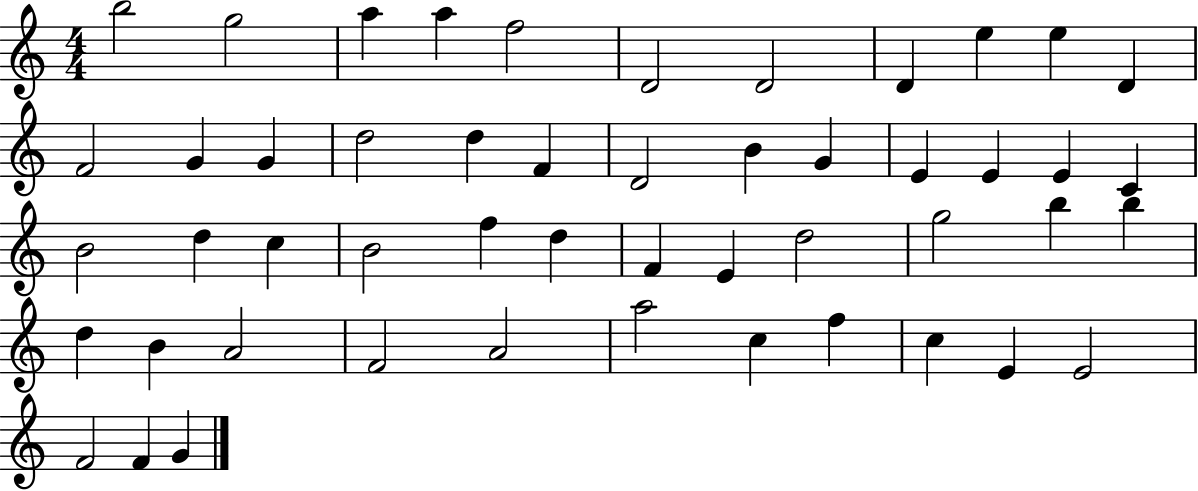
X:1
T:
M:4/4
L:1/8
K:C
b4 g4 | a2 a2 f4 | D4 D4 | D2 e2 e2 D2 |
F4 G2 G2 | d4 d2 F2 | D4 B2 G2 | E2 E2 E2 C2 |
B4 d2 c2 | B4 f2 d2 | F2 E2 d4 | g4 b2 b2 |
d2 B2 A4 | F4 A4 | a4 c2 f2 | c2 E2 E4 |
F4 F2 G2 |]